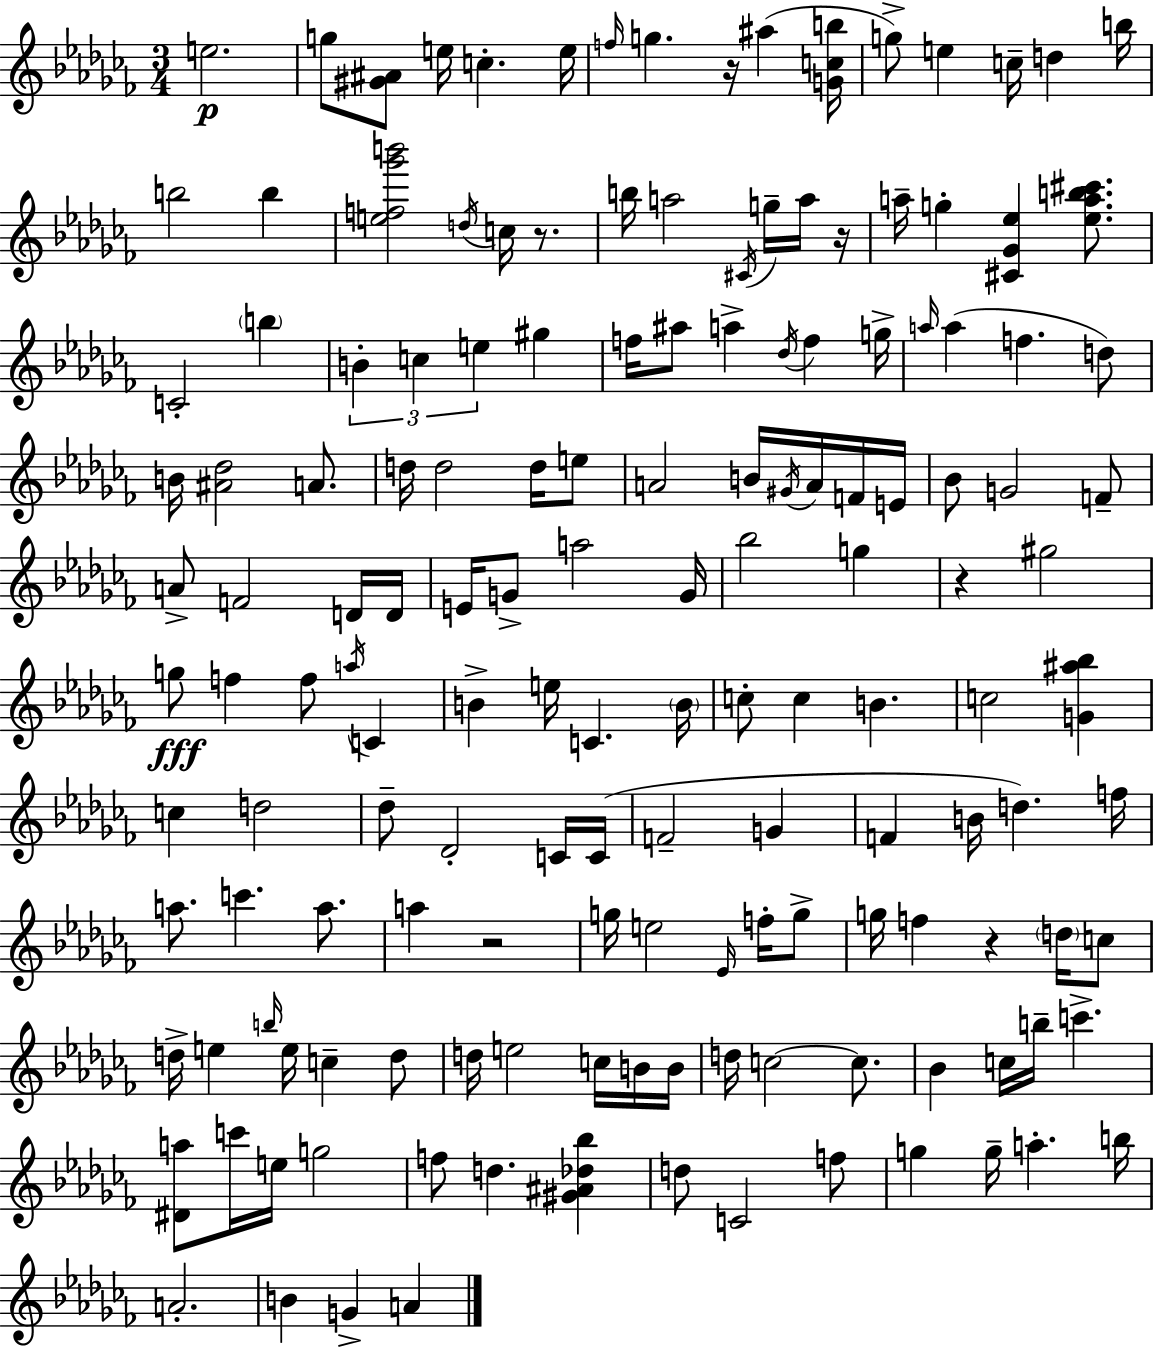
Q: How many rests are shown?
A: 6